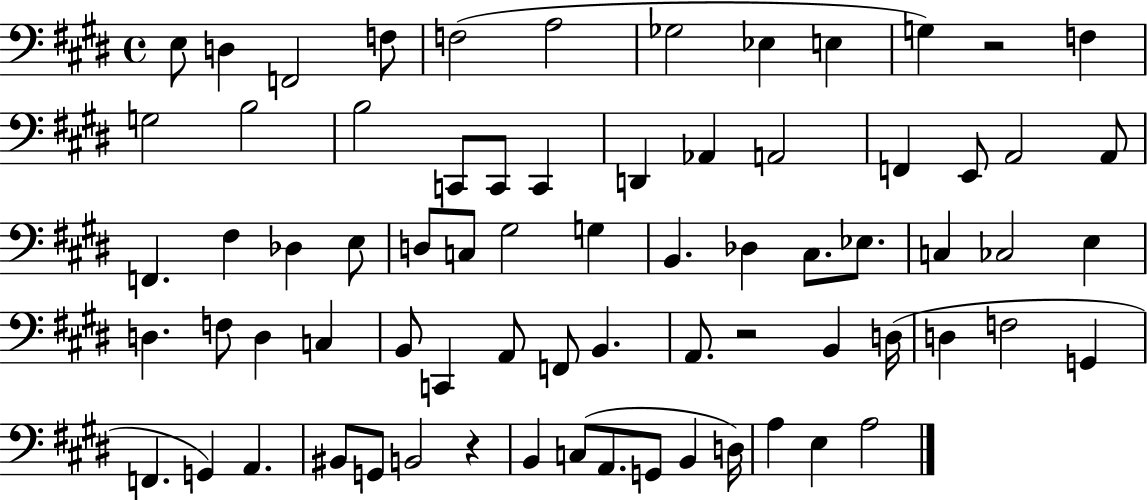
E3/e D3/q F2/h F3/e F3/h A3/h Gb3/h Eb3/q E3/q G3/q R/h F3/q G3/h B3/h B3/h C2/e C2/e C2/q D2/q Ab2/q A2/h F2/q E2/e A2/h A2/e F2/q. F#3/q Db3/q E3/e D3/e C3/e G#3/h G3/q B2/q. Db3/q C#3/e. Eb3/e. C3/q Cb3/h E3/q D3/q. F3/e D3/q C3/q B2/e C2/q A2/e F2/e B2/q. A2/e. R/h B2/q D3/s D3/q F3/h G2/q F2/q. G2/q A2/q. B#2/e G2/e B2/h R/q B2/q C3/e A2/e. G2/e B2/q D3/s A3/q E3/q A3/h